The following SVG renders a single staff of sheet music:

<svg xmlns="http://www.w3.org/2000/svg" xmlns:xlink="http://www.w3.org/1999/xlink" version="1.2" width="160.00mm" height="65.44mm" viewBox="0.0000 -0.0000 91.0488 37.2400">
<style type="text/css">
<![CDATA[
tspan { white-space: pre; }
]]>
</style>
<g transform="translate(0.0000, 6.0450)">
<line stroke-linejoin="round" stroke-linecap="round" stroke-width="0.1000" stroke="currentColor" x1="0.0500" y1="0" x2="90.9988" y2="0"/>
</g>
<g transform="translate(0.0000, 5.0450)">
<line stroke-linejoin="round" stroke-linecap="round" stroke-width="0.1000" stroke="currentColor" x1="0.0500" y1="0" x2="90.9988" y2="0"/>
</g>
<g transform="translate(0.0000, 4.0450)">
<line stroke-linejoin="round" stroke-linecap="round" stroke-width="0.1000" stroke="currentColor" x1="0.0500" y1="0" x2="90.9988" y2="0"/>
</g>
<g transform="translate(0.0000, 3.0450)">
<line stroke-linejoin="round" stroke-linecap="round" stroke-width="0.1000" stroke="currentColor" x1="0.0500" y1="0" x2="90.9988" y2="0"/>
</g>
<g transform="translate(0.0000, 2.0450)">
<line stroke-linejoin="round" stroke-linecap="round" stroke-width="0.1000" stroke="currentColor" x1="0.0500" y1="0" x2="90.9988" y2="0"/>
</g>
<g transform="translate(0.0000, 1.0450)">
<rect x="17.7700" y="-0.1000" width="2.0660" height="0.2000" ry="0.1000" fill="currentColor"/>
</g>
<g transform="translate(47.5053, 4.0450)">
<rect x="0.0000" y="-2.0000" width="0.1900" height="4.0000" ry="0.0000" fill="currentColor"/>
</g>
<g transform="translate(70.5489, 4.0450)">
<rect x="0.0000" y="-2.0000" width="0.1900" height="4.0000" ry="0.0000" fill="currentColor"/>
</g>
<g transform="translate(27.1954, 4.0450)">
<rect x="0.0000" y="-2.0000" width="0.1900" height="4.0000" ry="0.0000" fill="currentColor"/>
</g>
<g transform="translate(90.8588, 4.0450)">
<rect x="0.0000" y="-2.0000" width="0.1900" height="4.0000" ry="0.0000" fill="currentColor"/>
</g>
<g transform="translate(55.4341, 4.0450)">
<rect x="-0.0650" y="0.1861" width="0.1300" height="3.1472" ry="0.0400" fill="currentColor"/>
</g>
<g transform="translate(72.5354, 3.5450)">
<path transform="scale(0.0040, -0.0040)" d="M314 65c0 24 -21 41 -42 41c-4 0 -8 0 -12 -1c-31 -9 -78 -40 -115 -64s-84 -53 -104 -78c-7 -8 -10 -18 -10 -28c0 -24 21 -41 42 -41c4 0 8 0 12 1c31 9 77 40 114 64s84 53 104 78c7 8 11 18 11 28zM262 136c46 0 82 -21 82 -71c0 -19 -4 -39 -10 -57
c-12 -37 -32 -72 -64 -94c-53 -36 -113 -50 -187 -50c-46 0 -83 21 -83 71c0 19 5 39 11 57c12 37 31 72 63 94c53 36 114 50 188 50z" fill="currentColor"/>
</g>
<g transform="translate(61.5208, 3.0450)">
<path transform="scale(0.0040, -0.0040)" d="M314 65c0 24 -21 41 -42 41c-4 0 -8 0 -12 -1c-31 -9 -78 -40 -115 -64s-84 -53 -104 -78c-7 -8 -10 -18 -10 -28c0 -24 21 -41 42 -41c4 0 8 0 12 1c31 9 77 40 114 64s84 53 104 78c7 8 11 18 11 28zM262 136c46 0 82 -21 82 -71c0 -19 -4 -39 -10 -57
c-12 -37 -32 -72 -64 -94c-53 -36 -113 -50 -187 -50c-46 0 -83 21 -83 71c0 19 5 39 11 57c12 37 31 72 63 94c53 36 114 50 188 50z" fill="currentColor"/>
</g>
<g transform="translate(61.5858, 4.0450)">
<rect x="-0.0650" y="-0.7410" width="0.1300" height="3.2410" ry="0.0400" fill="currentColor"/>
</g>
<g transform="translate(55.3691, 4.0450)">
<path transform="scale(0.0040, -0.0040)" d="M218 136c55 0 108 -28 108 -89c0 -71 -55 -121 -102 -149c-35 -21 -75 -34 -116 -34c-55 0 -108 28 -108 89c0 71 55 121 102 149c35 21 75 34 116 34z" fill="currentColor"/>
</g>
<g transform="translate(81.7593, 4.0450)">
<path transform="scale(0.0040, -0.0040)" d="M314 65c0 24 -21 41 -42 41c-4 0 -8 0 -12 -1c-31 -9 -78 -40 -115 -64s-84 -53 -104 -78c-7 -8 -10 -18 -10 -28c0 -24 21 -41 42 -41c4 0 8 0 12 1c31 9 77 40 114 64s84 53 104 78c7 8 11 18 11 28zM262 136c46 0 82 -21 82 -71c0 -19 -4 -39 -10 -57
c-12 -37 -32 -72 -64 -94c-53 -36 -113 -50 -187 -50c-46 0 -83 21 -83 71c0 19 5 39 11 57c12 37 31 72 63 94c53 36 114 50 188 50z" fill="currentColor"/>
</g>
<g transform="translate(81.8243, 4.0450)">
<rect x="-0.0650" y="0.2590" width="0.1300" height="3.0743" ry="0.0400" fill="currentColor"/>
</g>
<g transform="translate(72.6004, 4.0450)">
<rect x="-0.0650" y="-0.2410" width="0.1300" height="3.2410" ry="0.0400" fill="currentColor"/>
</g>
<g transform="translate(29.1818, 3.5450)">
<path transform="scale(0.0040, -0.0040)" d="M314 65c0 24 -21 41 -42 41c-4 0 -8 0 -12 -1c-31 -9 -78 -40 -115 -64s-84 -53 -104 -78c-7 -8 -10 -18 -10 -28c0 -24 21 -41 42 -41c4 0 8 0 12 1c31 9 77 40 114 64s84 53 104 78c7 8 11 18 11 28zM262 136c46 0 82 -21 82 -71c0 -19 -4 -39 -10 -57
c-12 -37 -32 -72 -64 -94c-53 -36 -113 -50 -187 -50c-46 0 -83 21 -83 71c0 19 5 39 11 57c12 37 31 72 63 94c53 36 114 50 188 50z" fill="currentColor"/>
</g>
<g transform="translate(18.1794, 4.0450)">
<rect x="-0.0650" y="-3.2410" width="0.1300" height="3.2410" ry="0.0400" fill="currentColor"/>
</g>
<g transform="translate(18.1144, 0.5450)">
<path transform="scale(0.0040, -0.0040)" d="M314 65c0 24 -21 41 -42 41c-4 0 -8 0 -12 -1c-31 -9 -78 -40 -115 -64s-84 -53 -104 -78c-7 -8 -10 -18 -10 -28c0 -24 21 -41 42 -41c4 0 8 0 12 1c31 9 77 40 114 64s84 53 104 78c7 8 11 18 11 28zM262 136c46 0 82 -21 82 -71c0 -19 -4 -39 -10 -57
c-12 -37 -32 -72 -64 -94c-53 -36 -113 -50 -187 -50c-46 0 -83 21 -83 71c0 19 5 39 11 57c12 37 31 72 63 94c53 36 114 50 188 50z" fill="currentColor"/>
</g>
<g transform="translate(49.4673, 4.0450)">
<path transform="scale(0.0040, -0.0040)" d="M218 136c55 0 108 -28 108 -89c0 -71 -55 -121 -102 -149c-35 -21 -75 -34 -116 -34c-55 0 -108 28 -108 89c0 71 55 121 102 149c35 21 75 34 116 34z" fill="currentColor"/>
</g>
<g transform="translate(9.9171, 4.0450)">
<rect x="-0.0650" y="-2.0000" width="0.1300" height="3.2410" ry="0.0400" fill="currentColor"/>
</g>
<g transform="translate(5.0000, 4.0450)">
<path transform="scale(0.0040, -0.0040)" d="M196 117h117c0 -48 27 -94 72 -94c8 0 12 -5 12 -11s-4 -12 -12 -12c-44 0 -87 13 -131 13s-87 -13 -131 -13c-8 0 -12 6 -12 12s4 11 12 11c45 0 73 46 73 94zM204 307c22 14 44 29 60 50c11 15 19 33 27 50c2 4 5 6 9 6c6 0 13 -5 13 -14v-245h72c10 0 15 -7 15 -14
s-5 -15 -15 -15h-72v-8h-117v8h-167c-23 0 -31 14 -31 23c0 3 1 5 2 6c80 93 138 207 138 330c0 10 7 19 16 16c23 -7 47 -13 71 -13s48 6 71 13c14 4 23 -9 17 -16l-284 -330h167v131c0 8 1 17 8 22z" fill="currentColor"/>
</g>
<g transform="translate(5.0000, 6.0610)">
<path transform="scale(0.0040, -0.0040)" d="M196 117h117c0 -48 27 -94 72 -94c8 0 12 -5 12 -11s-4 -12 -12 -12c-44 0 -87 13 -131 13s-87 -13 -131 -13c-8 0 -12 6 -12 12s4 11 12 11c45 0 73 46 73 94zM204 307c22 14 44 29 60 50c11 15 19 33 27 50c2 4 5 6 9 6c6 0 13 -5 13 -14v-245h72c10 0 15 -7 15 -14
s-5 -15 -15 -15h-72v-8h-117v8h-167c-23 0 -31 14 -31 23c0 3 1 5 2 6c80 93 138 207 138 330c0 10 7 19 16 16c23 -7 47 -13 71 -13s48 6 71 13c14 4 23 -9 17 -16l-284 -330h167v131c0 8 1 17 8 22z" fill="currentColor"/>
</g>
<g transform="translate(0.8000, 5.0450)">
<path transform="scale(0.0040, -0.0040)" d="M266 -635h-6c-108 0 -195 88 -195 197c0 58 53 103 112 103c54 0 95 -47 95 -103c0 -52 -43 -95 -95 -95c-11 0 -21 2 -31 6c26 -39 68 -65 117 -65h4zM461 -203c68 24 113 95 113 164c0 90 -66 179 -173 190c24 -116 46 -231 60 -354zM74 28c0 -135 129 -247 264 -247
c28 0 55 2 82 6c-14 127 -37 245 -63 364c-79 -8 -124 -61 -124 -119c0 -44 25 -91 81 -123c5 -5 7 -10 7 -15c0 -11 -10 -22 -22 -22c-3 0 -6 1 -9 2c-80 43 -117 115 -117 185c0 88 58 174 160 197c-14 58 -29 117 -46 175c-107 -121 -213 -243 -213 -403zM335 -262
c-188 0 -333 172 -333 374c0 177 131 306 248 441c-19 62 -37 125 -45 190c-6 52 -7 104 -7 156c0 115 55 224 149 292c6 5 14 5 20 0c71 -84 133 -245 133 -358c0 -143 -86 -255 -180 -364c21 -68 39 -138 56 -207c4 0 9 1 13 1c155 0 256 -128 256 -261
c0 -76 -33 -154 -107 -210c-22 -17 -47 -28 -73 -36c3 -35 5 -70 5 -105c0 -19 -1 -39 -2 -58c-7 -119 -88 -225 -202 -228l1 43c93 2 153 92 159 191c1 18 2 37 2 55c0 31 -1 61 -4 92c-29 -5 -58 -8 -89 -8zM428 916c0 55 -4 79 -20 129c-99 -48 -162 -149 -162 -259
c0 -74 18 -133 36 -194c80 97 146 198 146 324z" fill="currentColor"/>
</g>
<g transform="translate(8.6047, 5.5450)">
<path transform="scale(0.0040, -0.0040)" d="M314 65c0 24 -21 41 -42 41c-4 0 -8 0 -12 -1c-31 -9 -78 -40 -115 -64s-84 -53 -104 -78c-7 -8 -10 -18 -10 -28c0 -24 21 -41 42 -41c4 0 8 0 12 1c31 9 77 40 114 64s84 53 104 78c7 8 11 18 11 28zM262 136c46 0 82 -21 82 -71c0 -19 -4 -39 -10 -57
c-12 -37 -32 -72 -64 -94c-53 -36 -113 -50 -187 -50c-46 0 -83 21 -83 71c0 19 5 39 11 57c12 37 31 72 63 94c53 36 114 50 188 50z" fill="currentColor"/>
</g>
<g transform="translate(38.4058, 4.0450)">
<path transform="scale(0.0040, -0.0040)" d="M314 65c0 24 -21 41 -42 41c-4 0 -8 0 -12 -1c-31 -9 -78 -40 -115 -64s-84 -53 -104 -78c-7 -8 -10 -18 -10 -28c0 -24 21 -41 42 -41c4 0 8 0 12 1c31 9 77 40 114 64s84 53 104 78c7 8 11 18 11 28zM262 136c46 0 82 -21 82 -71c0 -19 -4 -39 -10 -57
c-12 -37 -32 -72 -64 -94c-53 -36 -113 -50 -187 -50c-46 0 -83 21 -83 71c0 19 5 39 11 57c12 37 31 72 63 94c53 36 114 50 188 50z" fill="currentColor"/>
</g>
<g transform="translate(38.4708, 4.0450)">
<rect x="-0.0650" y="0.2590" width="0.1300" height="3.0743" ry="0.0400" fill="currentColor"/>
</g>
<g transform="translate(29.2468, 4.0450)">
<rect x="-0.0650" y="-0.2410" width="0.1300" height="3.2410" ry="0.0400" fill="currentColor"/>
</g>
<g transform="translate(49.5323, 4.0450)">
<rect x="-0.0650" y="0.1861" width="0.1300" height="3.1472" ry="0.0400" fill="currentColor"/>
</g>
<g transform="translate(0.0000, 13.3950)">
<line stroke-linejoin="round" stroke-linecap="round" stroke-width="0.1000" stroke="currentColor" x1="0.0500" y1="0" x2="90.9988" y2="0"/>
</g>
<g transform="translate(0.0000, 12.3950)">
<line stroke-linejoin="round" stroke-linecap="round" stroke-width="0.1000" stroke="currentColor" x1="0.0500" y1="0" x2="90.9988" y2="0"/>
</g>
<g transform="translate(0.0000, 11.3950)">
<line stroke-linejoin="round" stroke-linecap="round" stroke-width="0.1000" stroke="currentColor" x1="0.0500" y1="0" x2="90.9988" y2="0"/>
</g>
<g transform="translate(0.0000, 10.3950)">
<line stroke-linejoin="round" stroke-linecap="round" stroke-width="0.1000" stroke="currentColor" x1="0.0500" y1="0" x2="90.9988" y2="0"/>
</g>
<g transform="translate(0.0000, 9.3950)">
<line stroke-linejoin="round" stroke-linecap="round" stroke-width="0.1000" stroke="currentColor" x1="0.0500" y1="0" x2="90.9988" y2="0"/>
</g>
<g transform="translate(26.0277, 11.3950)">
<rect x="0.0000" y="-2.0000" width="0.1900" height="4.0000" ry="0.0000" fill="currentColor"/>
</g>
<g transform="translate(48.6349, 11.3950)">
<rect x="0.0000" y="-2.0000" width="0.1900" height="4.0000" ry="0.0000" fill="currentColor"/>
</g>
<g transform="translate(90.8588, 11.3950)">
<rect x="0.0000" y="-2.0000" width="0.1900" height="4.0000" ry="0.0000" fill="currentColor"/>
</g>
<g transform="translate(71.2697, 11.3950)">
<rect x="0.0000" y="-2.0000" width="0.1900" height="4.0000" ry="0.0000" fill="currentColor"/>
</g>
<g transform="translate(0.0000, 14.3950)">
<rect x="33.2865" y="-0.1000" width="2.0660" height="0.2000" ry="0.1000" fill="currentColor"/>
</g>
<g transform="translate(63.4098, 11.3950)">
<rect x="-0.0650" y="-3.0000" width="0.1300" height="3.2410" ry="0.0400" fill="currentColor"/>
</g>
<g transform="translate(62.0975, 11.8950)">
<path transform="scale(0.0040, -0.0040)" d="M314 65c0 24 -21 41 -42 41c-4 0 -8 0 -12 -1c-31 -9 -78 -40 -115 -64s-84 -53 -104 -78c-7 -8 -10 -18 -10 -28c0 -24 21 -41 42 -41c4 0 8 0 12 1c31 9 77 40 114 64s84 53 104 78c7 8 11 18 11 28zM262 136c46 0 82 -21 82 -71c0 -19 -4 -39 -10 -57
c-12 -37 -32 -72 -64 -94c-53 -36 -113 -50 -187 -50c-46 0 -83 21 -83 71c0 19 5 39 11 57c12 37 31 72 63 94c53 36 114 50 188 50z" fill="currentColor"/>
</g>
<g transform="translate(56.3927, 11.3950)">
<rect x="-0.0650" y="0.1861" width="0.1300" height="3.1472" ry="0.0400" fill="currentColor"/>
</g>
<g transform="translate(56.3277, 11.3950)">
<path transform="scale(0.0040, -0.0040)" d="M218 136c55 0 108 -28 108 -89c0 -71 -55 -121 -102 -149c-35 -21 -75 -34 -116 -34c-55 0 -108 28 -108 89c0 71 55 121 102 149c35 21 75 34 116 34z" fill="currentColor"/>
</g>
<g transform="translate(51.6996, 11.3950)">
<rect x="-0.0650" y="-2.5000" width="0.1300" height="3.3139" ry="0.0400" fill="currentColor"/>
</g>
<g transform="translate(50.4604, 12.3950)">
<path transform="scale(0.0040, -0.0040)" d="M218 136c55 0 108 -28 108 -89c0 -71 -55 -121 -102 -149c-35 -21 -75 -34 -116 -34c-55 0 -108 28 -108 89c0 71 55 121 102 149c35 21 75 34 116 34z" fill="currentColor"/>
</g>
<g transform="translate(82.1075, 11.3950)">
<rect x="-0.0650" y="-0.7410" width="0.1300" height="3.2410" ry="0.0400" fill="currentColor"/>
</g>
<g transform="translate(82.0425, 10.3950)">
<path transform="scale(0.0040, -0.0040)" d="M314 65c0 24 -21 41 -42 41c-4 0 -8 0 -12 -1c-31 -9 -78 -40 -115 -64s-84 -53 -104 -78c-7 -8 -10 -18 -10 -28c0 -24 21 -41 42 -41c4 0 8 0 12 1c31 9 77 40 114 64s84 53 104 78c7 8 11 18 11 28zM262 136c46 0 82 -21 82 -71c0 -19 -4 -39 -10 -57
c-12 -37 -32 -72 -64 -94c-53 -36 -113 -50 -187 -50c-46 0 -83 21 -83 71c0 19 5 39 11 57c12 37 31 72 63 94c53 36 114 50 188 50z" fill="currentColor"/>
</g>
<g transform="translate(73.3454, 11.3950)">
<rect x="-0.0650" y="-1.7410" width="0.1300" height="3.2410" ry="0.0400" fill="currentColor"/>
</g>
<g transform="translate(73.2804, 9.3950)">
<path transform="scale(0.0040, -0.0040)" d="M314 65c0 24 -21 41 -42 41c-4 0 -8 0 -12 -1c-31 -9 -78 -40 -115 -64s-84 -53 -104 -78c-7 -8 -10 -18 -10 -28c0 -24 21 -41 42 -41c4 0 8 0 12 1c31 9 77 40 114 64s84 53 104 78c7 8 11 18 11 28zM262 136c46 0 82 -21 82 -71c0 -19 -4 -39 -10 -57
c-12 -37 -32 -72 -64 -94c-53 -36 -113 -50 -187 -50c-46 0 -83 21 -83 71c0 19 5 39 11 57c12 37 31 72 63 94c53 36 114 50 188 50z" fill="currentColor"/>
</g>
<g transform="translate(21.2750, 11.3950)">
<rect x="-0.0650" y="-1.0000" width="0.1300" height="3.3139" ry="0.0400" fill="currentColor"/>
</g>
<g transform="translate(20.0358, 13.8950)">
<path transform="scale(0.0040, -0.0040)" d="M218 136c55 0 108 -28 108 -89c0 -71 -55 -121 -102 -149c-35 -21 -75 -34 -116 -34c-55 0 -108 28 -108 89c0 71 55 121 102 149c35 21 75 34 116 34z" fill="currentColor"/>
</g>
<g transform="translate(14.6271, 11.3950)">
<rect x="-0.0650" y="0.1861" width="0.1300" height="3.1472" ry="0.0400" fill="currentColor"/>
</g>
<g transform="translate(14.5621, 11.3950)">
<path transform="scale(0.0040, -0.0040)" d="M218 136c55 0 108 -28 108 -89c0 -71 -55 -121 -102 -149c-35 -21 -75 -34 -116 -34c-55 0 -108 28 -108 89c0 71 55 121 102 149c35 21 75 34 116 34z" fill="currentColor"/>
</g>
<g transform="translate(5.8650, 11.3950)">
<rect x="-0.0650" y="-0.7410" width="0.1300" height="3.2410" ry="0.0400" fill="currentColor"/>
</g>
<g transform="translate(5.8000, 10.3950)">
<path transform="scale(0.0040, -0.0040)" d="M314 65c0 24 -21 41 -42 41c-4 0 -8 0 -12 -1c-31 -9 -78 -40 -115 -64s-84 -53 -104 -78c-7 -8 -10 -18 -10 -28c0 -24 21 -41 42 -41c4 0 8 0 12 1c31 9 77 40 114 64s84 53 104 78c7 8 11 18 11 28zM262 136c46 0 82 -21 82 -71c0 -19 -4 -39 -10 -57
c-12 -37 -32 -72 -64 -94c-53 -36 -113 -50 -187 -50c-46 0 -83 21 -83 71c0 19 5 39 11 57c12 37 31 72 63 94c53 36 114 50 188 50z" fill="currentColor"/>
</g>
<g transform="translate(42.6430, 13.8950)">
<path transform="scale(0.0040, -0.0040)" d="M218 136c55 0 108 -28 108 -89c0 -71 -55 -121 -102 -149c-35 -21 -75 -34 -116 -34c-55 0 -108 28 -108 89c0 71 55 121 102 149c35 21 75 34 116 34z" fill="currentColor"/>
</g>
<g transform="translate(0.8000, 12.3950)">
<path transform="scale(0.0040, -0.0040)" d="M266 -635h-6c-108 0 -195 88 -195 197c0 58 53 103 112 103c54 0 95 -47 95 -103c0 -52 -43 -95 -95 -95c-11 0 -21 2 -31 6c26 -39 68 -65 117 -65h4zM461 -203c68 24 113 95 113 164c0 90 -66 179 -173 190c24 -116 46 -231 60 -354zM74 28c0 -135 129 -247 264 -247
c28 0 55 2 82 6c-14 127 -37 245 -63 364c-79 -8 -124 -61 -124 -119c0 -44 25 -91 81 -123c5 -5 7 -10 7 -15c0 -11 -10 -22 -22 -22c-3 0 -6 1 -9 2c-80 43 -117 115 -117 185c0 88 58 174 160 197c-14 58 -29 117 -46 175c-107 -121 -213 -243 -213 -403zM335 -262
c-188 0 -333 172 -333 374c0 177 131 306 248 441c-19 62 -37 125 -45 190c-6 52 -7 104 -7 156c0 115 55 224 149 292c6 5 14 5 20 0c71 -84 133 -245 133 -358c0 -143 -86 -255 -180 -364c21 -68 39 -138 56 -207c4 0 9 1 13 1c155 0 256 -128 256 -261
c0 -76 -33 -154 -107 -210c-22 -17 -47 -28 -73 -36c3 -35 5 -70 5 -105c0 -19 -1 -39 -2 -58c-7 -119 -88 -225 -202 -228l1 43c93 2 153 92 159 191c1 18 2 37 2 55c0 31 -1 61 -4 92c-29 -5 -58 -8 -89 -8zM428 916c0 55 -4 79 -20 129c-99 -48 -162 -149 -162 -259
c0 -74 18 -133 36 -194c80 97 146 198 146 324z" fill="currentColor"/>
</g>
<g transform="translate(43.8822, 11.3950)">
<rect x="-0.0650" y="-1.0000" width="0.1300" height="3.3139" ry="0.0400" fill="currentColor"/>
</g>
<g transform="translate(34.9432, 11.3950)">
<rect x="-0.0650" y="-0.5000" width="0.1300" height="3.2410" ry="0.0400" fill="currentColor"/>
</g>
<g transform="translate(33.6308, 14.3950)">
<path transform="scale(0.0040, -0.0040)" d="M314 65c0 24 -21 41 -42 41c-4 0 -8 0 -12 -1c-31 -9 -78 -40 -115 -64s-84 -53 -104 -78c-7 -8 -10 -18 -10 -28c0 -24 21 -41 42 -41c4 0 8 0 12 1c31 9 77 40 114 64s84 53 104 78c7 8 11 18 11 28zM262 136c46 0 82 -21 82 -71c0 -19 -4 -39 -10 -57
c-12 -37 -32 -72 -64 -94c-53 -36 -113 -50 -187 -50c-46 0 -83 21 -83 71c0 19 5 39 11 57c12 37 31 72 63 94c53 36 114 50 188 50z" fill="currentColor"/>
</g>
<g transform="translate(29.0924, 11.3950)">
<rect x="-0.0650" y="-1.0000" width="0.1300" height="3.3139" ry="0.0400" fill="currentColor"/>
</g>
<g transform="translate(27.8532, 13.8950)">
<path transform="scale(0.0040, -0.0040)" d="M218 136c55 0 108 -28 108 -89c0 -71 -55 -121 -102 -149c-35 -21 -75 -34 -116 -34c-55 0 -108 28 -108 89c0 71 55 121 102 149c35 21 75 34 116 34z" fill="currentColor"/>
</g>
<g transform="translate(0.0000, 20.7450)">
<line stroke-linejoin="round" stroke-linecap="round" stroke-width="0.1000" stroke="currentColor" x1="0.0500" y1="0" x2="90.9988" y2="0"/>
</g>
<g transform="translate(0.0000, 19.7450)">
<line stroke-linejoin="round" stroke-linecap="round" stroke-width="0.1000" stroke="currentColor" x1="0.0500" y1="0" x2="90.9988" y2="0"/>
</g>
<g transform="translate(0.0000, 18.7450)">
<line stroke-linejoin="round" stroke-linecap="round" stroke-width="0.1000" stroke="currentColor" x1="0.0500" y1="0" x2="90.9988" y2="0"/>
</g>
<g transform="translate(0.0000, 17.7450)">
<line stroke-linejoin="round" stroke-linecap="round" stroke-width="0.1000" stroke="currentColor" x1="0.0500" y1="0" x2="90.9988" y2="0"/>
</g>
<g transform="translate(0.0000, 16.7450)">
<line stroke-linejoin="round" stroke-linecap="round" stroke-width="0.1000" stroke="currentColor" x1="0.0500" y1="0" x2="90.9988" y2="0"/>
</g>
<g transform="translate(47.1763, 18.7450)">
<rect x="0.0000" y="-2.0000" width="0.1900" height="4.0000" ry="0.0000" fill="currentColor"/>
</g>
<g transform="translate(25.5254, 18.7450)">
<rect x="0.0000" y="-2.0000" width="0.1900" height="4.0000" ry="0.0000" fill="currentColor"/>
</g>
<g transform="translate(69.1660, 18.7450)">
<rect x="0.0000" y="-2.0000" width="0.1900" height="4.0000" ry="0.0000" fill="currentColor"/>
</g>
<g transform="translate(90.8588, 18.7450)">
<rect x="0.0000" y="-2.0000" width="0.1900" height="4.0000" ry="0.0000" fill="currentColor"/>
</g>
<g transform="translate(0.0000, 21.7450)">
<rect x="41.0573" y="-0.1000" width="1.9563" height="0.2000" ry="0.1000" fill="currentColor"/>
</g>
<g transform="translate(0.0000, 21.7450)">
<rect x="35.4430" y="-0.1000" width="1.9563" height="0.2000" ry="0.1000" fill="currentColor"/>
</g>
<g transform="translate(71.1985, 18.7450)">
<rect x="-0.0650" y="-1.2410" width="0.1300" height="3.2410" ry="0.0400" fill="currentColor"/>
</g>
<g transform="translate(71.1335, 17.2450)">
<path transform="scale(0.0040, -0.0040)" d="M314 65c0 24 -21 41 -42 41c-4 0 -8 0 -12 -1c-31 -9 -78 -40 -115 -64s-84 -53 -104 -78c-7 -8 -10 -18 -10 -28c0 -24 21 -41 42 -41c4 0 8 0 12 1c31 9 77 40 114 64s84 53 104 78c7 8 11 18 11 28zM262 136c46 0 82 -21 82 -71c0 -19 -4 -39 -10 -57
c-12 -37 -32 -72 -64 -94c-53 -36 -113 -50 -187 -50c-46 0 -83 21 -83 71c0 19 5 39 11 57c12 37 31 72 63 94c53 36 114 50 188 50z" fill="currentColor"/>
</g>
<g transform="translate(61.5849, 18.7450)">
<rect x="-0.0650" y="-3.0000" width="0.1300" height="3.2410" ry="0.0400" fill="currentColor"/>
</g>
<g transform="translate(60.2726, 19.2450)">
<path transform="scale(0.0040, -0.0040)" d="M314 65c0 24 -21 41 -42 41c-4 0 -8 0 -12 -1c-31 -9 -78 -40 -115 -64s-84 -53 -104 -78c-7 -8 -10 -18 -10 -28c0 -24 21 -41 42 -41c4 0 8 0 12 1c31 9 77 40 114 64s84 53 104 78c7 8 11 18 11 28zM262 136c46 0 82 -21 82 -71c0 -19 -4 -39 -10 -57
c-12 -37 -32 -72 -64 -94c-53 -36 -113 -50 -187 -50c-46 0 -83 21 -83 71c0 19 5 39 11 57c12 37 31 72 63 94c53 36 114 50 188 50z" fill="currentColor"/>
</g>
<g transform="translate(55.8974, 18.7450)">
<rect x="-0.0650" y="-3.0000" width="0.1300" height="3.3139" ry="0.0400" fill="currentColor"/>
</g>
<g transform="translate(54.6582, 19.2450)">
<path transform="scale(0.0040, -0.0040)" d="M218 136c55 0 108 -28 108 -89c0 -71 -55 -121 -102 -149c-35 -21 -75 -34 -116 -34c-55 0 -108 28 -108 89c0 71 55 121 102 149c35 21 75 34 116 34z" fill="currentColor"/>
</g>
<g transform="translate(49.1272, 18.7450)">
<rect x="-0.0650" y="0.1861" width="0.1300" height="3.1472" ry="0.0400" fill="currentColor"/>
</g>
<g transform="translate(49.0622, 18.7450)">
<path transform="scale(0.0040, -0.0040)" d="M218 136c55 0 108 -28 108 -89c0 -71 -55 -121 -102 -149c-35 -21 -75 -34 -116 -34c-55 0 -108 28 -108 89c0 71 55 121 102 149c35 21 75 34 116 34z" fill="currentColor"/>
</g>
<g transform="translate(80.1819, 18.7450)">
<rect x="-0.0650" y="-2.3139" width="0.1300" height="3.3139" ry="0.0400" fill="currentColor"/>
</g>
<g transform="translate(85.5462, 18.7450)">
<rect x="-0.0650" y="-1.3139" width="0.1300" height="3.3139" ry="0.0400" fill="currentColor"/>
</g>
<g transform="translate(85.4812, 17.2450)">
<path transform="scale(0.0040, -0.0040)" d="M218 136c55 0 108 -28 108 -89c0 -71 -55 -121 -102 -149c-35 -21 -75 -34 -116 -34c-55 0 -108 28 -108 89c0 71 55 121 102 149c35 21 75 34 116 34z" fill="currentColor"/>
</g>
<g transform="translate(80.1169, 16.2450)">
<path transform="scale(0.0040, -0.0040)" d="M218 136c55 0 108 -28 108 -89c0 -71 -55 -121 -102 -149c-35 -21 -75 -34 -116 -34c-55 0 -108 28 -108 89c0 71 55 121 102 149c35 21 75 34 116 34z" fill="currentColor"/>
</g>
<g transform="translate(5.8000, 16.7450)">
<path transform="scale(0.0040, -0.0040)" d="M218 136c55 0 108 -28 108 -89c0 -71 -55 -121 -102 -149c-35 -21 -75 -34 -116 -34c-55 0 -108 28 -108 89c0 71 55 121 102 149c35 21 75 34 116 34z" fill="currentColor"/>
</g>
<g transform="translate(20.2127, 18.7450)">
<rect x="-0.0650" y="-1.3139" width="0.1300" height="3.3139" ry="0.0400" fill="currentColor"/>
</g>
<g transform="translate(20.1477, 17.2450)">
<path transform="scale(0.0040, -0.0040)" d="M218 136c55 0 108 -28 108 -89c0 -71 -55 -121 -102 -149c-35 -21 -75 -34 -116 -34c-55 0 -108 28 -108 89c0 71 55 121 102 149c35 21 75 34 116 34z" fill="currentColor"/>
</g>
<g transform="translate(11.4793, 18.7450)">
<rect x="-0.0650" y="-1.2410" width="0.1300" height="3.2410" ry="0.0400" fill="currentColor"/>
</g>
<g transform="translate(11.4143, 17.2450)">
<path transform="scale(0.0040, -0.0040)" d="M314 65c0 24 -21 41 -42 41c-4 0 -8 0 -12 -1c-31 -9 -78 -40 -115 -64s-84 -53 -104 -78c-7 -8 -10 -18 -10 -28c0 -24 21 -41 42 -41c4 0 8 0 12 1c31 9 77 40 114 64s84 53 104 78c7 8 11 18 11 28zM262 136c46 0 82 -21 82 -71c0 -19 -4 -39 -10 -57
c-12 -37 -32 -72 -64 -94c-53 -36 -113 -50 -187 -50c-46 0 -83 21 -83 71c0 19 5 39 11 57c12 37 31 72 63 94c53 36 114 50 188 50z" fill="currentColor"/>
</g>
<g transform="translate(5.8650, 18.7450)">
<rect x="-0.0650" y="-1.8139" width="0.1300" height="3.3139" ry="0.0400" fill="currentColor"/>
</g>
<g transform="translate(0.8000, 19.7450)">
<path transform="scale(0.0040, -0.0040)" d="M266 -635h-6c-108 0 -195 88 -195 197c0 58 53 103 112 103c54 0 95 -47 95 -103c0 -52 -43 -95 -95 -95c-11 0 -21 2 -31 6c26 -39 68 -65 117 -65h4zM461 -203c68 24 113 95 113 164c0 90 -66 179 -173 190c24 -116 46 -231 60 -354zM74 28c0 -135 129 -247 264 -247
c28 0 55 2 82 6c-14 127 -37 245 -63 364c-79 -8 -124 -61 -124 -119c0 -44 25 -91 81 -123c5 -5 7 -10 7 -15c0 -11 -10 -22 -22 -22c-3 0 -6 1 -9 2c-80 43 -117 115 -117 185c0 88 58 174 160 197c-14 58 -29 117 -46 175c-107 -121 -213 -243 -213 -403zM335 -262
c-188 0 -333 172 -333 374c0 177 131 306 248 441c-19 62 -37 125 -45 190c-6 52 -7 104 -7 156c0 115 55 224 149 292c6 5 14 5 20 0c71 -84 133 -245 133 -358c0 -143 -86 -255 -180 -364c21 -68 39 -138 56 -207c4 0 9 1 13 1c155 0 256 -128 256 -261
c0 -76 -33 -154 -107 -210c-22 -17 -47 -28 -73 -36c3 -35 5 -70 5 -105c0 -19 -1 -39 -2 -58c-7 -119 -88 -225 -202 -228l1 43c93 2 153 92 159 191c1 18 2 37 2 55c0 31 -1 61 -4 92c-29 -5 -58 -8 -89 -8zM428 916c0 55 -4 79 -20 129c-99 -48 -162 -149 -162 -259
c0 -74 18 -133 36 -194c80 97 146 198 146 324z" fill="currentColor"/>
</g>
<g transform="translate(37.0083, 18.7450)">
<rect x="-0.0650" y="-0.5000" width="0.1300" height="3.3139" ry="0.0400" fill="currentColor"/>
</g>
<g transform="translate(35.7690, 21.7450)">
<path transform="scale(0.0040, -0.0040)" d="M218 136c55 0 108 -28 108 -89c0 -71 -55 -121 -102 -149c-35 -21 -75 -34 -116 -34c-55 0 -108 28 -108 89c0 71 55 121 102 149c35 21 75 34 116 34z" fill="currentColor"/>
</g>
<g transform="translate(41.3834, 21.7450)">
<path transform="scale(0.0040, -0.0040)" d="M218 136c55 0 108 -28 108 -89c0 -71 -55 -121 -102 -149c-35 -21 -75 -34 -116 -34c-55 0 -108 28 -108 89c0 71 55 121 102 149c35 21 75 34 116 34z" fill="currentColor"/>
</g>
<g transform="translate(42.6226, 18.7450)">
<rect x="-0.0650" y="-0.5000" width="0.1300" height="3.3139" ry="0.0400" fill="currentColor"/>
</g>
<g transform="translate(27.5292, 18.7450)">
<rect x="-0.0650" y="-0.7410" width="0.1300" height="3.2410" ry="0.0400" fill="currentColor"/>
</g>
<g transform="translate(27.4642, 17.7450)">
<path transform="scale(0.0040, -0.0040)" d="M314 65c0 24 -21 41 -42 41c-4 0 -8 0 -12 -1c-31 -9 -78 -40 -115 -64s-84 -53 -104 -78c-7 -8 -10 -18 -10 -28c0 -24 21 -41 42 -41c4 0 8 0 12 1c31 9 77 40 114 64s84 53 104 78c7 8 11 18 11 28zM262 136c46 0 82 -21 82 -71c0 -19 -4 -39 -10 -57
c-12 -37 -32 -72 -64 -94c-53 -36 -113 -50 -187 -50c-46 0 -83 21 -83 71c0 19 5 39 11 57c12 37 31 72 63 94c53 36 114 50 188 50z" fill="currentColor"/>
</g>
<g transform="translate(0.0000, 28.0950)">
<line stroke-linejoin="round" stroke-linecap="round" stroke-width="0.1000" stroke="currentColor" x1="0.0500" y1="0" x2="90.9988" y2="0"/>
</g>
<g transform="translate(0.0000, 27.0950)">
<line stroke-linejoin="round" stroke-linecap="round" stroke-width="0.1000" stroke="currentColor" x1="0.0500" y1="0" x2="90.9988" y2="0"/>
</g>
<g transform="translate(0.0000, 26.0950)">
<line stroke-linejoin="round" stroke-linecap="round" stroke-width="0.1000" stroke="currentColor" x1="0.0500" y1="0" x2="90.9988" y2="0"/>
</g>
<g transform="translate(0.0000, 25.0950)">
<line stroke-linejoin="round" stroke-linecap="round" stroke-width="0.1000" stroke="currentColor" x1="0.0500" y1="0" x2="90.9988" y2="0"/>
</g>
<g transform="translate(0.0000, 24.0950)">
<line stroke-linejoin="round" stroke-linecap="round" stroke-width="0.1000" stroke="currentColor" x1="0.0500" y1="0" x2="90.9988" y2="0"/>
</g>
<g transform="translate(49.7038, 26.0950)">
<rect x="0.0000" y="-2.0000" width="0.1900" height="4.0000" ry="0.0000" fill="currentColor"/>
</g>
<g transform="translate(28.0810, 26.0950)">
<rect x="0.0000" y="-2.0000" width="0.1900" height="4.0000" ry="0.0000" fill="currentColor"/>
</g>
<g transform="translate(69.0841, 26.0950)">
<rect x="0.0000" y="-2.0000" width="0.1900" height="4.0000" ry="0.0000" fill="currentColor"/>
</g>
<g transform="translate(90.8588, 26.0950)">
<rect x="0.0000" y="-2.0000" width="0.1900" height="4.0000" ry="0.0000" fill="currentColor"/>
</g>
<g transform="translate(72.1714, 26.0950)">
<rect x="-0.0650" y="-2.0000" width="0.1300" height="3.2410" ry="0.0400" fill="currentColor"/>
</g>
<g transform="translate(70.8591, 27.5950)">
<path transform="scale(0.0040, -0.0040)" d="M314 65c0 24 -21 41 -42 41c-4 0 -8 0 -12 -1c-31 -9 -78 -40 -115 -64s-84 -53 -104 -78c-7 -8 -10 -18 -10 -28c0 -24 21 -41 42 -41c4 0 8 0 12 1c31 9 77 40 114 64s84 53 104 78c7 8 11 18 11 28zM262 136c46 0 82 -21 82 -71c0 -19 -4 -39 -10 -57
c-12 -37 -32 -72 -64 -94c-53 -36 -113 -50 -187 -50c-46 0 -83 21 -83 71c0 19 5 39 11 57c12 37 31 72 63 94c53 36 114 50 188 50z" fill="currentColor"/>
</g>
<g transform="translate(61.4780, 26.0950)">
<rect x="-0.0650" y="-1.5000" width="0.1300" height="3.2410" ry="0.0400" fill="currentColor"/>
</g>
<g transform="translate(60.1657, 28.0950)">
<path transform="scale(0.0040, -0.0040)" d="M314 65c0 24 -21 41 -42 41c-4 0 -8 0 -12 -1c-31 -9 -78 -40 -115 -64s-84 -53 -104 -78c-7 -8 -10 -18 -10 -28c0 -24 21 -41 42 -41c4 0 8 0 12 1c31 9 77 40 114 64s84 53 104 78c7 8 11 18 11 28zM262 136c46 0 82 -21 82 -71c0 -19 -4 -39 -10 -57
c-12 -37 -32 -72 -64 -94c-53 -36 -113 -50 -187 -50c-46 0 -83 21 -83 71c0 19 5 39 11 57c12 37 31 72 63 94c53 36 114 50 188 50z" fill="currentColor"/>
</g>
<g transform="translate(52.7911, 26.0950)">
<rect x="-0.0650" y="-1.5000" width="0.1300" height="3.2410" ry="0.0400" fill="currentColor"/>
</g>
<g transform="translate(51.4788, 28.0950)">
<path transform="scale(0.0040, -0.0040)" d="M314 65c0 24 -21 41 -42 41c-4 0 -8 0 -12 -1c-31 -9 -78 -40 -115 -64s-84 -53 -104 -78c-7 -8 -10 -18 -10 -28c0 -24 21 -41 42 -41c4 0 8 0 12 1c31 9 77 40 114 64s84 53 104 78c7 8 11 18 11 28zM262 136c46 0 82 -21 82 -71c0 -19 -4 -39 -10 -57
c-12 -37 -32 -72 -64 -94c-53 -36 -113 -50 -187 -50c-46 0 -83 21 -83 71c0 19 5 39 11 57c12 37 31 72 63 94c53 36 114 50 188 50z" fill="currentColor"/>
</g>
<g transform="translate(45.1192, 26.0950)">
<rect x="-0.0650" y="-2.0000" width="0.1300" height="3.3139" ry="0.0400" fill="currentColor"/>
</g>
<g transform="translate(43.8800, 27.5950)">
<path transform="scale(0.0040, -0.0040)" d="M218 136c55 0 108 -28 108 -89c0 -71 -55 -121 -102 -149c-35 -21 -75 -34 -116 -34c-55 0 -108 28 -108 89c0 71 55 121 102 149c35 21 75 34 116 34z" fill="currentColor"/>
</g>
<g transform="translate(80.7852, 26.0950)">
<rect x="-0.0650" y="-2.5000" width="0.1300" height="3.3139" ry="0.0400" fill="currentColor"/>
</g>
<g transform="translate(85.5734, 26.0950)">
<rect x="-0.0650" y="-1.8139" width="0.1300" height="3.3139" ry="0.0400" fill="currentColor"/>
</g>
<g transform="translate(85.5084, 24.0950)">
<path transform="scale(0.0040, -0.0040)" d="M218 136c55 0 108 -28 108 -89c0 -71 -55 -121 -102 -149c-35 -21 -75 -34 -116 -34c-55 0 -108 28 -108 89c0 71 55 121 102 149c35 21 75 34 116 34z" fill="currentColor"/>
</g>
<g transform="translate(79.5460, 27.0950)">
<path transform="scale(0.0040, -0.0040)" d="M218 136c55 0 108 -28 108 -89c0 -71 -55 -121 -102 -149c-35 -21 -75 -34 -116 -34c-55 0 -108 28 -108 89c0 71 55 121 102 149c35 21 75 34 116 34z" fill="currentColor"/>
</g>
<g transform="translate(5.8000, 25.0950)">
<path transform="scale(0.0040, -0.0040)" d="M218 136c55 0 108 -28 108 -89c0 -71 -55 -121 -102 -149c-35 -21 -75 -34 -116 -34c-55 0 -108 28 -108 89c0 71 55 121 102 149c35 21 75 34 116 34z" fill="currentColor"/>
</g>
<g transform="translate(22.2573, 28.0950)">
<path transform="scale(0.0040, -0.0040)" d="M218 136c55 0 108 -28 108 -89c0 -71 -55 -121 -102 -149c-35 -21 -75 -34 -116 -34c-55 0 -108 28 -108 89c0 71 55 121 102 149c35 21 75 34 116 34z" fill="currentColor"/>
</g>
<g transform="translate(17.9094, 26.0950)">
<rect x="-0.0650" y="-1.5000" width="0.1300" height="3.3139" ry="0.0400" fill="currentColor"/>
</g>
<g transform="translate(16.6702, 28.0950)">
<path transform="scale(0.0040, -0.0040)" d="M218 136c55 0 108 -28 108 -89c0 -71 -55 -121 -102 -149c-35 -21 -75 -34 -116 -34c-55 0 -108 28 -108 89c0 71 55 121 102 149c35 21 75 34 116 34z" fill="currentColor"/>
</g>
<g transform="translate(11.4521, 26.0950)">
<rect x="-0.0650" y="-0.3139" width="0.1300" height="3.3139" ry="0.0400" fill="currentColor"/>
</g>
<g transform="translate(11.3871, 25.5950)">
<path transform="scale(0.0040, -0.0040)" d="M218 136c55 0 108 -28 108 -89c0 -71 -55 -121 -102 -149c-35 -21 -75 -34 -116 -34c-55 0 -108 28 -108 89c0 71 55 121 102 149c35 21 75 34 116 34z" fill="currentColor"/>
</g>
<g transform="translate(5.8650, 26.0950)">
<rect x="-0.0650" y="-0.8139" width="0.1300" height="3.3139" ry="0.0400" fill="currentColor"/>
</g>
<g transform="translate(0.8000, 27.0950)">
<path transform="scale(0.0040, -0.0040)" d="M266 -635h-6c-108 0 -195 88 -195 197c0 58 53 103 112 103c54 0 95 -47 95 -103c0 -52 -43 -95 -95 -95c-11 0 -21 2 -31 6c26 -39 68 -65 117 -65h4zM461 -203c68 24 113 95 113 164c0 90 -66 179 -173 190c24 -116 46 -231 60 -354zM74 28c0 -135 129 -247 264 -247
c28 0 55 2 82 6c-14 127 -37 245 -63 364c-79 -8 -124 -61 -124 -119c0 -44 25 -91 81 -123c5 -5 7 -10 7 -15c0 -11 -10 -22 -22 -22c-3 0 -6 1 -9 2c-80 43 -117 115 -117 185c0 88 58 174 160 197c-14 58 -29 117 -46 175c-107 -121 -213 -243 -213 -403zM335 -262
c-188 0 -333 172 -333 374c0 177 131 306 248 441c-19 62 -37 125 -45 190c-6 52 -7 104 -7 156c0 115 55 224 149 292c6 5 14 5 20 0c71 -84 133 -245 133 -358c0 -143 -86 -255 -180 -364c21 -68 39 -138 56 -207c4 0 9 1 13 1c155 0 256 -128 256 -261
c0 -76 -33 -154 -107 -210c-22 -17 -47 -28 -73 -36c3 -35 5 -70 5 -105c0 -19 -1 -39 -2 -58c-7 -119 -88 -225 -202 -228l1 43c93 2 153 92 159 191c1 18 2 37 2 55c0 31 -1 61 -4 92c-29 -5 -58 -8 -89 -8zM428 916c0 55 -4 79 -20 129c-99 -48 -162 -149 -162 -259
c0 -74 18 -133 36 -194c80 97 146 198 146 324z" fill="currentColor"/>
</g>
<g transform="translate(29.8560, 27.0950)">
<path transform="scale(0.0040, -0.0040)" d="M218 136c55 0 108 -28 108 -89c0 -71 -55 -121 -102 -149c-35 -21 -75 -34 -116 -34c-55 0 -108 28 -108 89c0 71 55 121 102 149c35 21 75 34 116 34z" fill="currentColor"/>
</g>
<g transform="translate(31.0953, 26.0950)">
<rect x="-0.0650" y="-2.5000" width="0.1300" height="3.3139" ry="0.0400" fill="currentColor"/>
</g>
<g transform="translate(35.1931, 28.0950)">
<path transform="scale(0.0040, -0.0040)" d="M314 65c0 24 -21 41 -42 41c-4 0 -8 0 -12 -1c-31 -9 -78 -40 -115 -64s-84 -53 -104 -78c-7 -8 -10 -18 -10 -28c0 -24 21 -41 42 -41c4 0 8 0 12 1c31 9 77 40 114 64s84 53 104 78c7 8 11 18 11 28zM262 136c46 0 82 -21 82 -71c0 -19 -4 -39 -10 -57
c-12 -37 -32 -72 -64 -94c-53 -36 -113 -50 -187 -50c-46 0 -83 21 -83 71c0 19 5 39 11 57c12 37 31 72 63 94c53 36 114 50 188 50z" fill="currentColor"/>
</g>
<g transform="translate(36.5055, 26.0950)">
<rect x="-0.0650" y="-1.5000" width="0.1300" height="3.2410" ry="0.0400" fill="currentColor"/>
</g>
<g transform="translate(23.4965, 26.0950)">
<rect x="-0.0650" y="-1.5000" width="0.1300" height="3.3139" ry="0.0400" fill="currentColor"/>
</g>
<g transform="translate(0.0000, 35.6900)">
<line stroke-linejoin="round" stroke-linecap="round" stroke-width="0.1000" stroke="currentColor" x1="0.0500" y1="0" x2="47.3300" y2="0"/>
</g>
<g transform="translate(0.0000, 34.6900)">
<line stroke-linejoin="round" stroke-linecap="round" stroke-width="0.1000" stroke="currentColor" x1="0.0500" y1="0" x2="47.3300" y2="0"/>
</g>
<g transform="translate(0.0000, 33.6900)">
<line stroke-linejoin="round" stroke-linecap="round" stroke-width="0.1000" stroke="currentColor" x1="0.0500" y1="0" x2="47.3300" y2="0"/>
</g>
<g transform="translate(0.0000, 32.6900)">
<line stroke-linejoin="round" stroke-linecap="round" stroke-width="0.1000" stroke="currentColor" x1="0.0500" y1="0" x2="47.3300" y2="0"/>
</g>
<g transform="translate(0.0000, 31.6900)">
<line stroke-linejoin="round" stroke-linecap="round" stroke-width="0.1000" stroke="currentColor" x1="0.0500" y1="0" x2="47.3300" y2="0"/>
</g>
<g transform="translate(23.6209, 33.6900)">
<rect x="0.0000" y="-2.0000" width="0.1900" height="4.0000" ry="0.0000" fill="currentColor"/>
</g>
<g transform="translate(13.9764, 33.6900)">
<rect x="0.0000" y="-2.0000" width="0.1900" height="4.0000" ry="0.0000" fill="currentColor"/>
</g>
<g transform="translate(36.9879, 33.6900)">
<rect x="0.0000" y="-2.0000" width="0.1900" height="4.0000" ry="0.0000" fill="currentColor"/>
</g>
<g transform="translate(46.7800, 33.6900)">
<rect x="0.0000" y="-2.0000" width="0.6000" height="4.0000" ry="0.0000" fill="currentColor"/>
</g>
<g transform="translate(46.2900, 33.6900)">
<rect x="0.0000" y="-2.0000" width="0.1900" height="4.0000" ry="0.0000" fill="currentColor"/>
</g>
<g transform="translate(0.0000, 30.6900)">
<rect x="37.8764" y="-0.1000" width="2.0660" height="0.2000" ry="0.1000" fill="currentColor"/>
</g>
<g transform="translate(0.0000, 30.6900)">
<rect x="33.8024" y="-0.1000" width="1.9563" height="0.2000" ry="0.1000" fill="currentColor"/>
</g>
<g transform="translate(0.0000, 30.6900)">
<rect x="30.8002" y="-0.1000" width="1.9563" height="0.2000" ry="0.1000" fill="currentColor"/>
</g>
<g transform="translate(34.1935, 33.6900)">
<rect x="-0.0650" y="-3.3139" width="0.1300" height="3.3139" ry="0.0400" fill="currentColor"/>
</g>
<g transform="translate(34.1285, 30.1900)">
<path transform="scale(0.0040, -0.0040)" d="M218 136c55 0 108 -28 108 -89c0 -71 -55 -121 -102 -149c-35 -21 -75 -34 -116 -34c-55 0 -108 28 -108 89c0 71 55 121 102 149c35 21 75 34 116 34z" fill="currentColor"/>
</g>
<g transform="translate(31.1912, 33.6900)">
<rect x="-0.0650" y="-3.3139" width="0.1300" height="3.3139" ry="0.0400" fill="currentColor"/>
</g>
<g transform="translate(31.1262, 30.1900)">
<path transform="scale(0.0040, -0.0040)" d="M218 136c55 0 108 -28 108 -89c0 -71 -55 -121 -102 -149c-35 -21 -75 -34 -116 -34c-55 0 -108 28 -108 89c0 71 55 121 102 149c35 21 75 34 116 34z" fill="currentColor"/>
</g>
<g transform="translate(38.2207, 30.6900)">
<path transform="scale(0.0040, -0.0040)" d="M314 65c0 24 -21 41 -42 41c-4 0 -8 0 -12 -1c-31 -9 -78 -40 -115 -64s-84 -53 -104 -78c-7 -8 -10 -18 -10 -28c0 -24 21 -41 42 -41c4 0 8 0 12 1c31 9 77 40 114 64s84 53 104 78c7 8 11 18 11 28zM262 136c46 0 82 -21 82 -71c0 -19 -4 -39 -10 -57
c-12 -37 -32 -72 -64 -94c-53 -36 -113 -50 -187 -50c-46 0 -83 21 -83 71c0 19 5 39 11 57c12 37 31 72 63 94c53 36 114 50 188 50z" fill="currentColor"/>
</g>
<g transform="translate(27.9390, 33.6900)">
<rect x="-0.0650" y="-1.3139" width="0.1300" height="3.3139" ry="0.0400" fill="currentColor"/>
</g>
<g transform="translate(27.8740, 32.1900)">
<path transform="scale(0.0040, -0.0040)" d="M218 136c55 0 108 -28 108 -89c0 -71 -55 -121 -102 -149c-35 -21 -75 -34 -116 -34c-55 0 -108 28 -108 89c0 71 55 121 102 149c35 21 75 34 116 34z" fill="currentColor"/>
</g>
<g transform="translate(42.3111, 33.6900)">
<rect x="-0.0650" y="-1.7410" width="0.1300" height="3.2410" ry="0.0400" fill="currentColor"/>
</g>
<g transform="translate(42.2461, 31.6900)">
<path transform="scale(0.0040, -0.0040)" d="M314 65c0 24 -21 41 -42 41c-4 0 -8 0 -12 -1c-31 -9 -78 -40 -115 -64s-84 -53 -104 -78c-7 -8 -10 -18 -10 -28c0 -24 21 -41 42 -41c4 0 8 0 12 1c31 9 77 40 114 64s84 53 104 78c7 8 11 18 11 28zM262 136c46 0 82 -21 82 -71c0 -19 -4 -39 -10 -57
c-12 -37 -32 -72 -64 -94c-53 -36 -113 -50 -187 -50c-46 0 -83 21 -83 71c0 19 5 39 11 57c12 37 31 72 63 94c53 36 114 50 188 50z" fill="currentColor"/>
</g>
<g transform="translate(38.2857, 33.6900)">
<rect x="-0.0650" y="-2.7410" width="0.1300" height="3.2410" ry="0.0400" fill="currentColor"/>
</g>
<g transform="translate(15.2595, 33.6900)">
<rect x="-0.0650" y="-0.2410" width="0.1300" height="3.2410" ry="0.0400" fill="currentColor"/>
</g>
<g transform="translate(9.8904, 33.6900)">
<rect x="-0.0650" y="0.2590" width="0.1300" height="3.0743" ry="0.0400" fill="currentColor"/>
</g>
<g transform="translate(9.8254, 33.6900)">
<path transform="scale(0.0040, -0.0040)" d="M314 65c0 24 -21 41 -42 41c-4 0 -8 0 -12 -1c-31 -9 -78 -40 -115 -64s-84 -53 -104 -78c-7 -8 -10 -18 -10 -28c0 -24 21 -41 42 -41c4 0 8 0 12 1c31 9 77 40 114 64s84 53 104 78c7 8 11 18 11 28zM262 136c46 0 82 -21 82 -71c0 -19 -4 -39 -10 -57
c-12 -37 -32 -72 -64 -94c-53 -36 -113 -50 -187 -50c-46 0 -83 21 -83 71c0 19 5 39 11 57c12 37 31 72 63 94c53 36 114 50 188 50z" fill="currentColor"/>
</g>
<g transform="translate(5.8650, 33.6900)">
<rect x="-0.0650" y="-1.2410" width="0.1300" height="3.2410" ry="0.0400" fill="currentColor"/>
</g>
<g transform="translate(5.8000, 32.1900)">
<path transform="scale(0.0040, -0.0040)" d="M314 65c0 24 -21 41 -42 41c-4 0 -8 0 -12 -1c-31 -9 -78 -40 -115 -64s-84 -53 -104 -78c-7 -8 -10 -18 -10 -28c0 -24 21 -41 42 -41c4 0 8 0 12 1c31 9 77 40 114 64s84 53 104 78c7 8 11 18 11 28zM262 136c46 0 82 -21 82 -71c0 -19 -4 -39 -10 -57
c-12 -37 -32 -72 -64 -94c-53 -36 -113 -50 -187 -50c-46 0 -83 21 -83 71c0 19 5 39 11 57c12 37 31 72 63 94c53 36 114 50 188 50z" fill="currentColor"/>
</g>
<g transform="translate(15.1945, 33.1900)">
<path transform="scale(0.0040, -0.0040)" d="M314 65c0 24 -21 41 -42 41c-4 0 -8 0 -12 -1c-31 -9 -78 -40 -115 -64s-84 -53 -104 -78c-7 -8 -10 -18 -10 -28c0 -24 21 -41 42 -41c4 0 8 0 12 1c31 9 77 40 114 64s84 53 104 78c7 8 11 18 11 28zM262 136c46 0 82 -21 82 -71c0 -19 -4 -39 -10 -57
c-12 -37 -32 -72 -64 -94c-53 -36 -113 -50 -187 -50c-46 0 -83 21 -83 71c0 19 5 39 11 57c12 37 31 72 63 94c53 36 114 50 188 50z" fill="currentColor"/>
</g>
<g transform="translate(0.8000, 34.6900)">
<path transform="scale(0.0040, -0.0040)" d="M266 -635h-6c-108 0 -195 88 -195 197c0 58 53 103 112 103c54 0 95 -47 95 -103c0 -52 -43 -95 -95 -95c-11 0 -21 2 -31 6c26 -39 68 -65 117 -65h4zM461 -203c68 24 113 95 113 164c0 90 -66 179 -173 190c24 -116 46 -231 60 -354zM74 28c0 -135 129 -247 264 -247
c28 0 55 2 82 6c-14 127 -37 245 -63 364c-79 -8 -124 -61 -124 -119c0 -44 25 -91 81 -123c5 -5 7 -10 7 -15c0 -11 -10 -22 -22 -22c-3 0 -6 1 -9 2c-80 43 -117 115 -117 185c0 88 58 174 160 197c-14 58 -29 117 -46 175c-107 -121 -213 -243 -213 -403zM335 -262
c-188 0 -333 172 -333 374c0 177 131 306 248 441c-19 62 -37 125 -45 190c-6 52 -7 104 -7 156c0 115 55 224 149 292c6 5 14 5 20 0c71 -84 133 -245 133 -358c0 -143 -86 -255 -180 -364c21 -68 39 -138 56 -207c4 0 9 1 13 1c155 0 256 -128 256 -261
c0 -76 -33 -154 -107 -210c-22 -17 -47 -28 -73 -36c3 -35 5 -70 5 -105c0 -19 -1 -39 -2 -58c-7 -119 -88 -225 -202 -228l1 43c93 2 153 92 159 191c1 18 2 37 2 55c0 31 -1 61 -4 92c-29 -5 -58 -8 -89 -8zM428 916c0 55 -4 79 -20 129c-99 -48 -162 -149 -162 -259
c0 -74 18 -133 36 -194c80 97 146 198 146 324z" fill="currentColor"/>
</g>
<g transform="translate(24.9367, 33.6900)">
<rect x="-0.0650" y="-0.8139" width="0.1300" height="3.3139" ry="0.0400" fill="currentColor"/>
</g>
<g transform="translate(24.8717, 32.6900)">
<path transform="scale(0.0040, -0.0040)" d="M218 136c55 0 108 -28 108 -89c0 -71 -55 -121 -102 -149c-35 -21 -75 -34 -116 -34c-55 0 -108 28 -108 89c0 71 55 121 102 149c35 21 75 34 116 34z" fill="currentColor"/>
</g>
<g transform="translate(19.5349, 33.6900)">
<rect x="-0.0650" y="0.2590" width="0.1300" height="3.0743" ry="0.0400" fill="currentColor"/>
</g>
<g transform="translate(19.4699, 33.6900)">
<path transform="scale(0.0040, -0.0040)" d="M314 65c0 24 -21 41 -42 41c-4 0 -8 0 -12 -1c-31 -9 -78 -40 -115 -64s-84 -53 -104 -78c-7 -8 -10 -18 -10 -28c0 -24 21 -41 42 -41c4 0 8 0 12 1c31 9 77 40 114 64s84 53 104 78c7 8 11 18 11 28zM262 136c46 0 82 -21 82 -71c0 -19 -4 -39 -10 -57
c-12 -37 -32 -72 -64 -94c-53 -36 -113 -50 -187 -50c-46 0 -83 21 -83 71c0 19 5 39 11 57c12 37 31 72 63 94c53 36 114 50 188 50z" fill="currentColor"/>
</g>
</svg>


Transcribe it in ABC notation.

X:1
T:
M:4/4
L:1/8
K:C
F4 b4 | c4 B4 | B2 B2 d4 | c4 B4 |
d4 B2 D2 | D2 C4 D2 | G2 B2 A4 | f4 d4 |
f2 e4 e2 | d4 C2 C2 | B2 A2 A4 | e4 g2 e2 |
d2 c2 E2 E2 | G2 E4 F2 | E4 E4 | F4 G2 f2 |
e4 B4 | c4 B4 | d2 e2 b2 b2 | a4 f4 |]